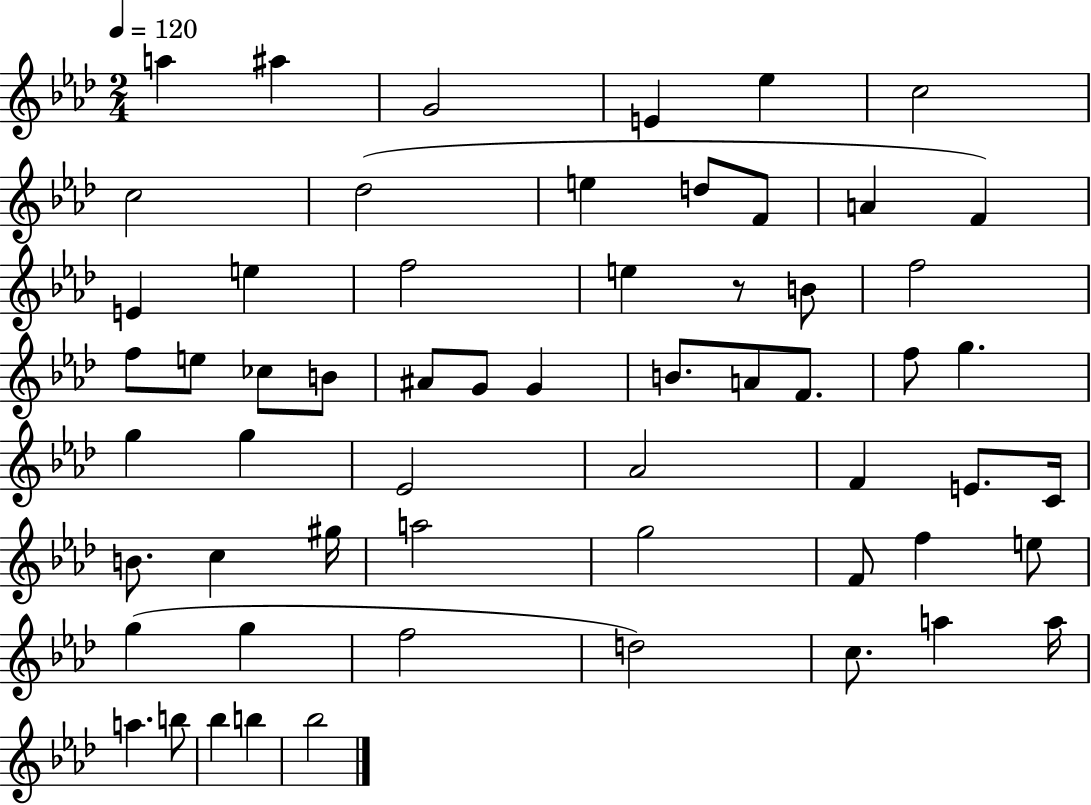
{
  \clef treble
  \numericTimeSignature
  \time 2/4
  \key aes \major
  \tempo 4 = 120
  a''4 ais''4 | g'2 | e'4 ees''4 | c''2 | \break c''2 | des''2( | e''4 d''8 f'8 | a'4 f'4) | \break e'4 e''4 | f''2 | e''4 r8 b'8 | f''2 | \break f''8 e''8 ces''8 b'8 | ais'8 g'8 g'4 | b'8. a'8 f'8. | f''8 g''4. | \break g''4 g''4 | ees'2 | aes'2 | f'4 e'8. c'16 | \break b'8. c''4 gis''16 | a''2 | g''2 | f'8 f''4 e''8 | \break g''4( g''4 | f''2 | d''2) | c''8. a''4 a''16 | \break a''4. b''8 | bes''4 b''4 | bes''2 | \bar "|."
}